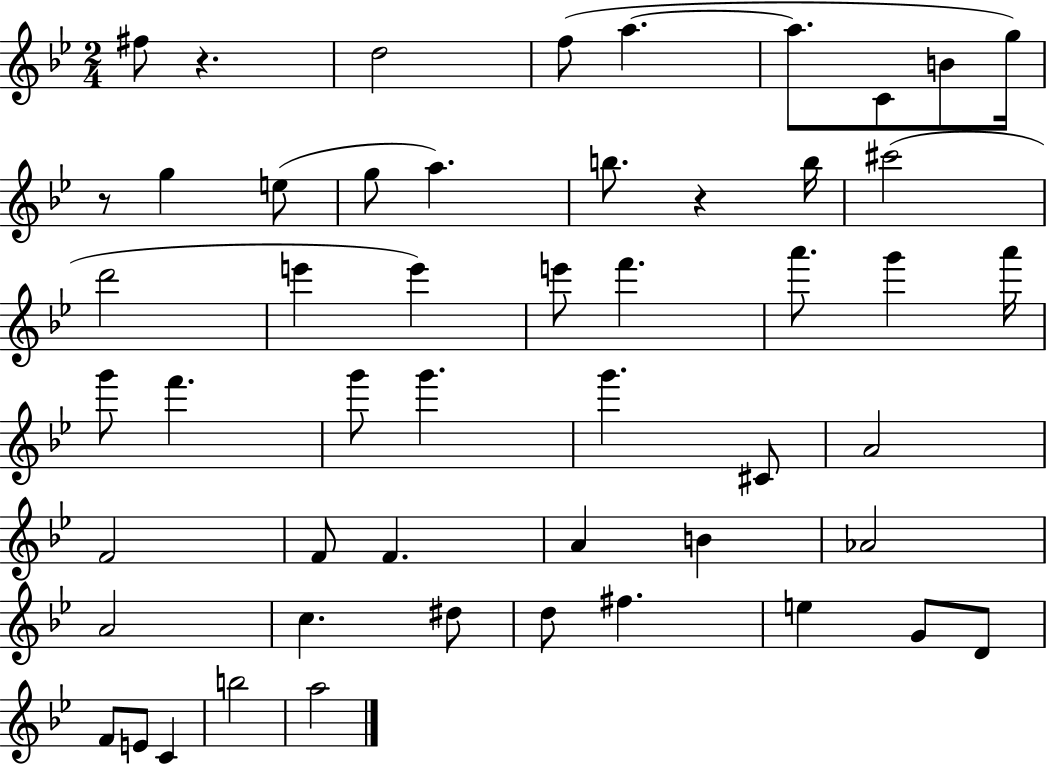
F#5/e R/q. D5/h F5/e A5/q. A5/e. C4/e B4/e G5/s R/e G5/q E5/e G5/e A5/q. B5/e. R/q B5/s C#6/h D6/h E6/q E6/q E6/e F6/q. A6/e. G6/q A6/s G6/e F6/q. G6/e G6/q. G6/q. C#4/e A4/h F4/h F4/e F4/q. A4/q B4/q Ab4/h A4/h C5/q. D#5/e D5/e F#5/q. E5/q G4/e D4/e F4/e E4/e C4/q B5/h A5/h